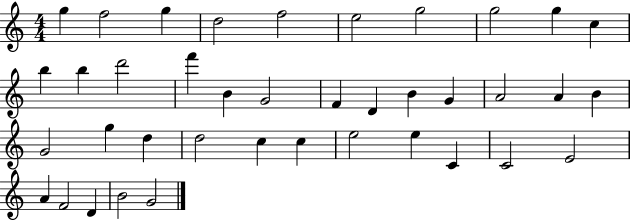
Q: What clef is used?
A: treble